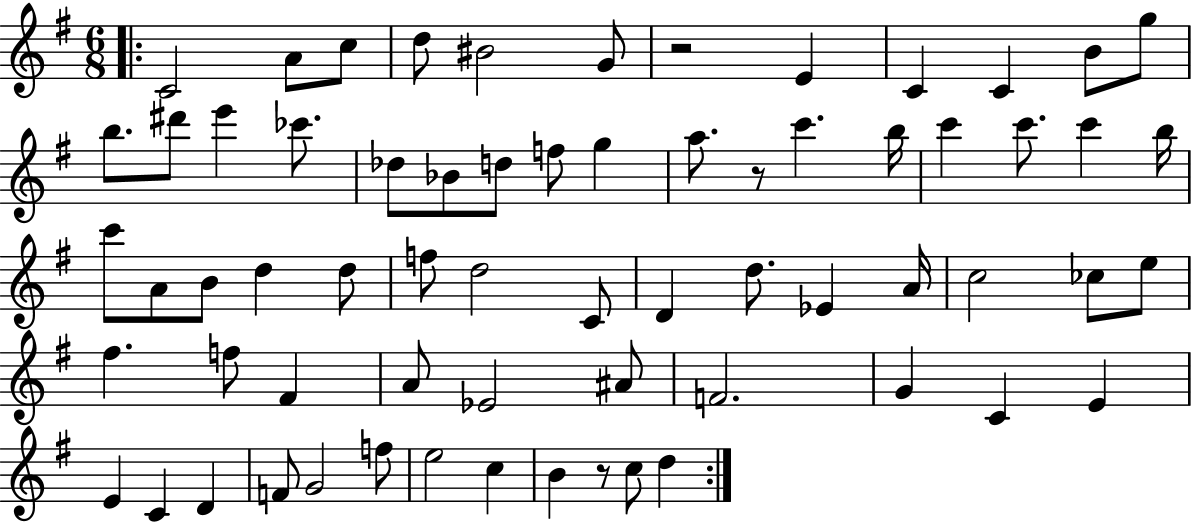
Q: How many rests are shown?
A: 3